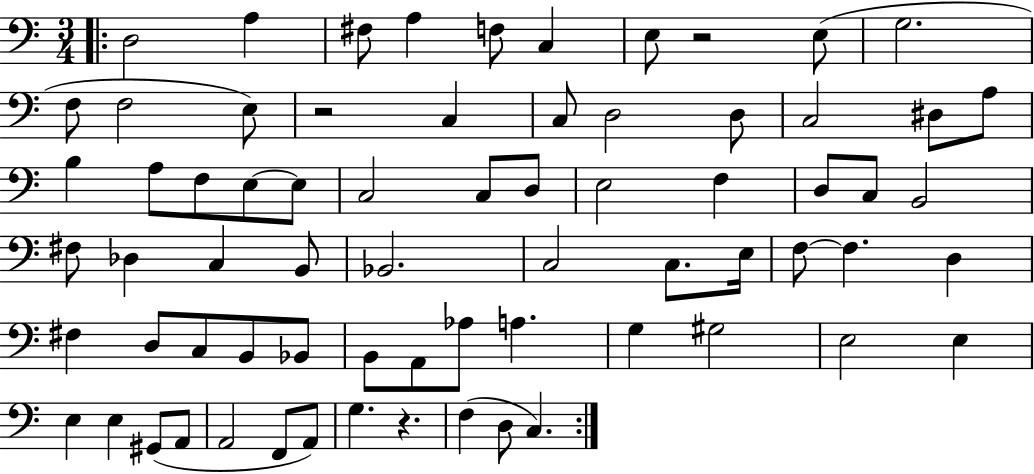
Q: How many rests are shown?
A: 3